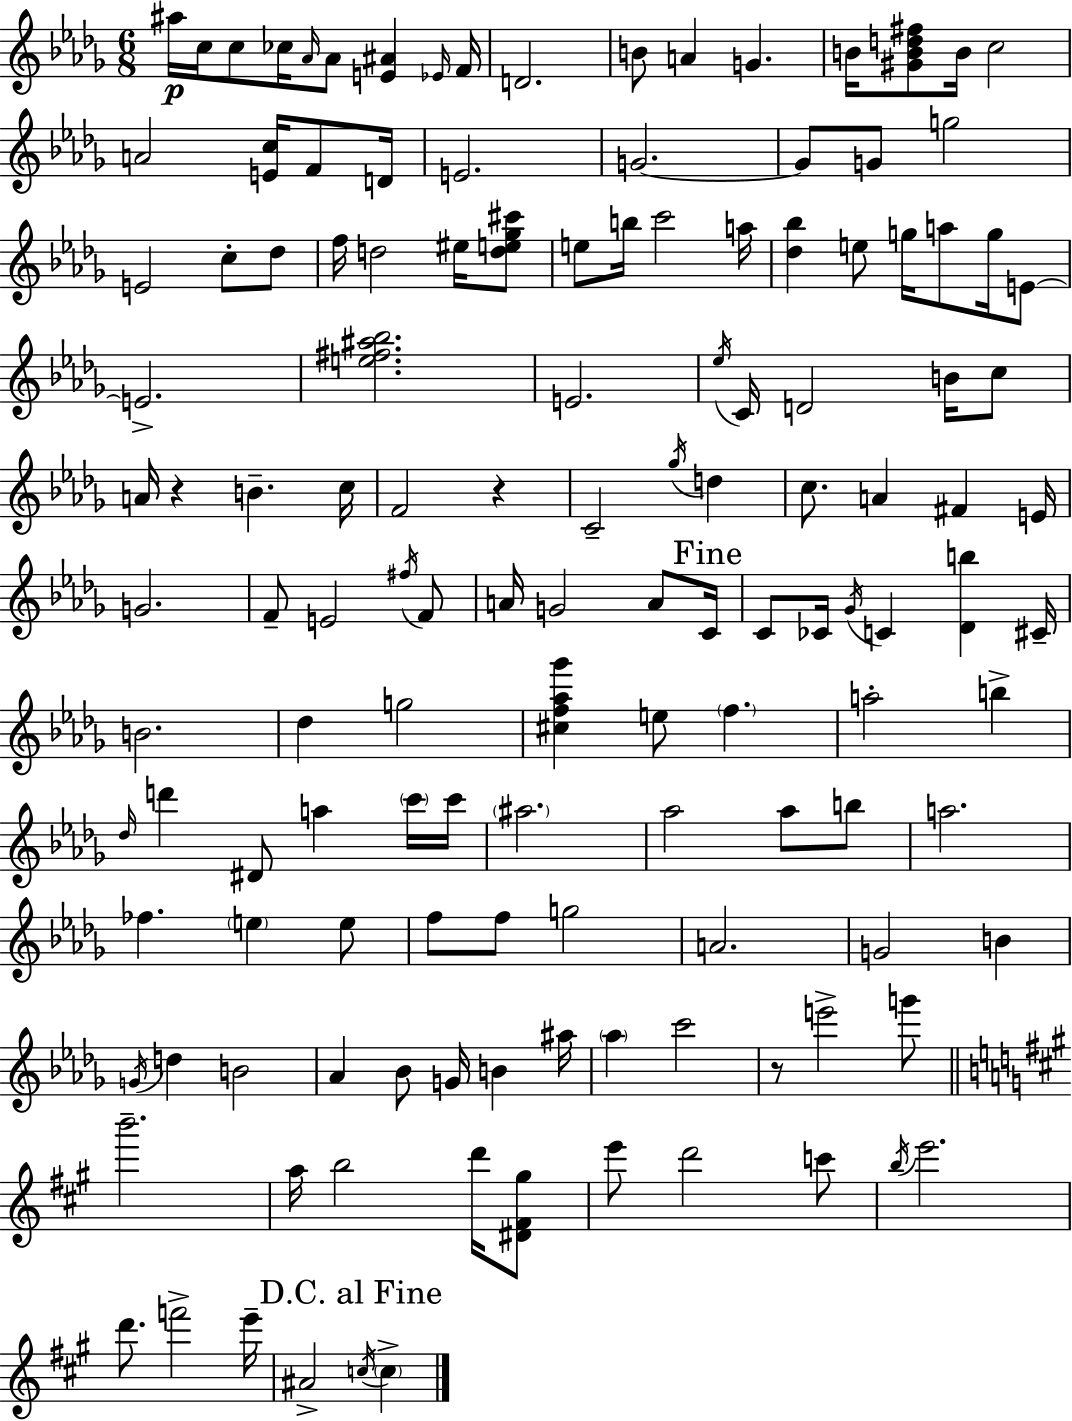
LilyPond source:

{
  \clef treble
  \numericTimeSignature
  \time 6/8
  \key bes \minor
  ais''16\p c''16 c''8 ces''16 \grace { aes'16 } aes'8 <e' ais'>4 \grace { ees'16 } f'16 | d'2. | b'8 a'4 g'4. | b'16 <gis' b' d'' fis''>8 b'16 c''2 | \break a'2 <e' c''>16 f'8 d'16 | e'2. | g'2.~ | g'8 g'8 g''2 | \break e'2 c''8-. des''8 | f''16 d''2 eis''16 <d'' e'' ges'' cis'''>8 | e''8 b''16 c'''2 a''16 | <des'' bes''>4 e''8 g''16 a''8 g''16 e'8~ | \break e'2.-> | <e'' fis'' ais'' bes''>2. | e'2. | \acciaccatura { ees''16 } c'16 d'2 b'16 c''8 | \break a'16 r4 b'4.-- c''16 | f'2 r4 | c'2-- \acciaccatura { ges''16 } d''4 | c''8. a'4 fis'4 e'16 | \break g'2. | f'8-- e'2 \acciaccatura { fis''16 } f'8 | a'16 g'2 a'8 c'16 | \once \override Score.RehearsalMark.break-visibility = #begin-of-line-invisible \once \override Score.RehearsalMark.self-alignment-X = #RIGHT \mark "Fine" c'8 ces'16 \acciaccatura { ges'16 } c'4 <des' b''>4 cis'16-- | \break b'2. | des''4 g''2 | <cis'' f'' aes'' ges'''>4 e''8 \parenthesize f''4. | a''2-. b''4-> | \break \grace { des''16 } d'''4 dis'8 a''4 \parenthesize c'''16 c'''16 | \parenthesize ais''2. | aes''2 aes''8 b''8 | a''2. | \break fes''4. \parenthesize e''4 e''8 | f''8 f''8 g''2 | a'2. | g'2 b'4 | \break \acciaccatura { g'16 } d''4 b'2 | aes'4 bes'8 g'16 b'4 ais''16 | \parenthesize aes''4 c'''2 | r8 e'''2-> g'''8 | \break \bar "||" \break \key a \major b'''2.-- | a''16 b''2 d'''16 <dis' fis' gis''>8 | e'''8 d'''2 c'''8 | \acciaccatura { b''16 } e'''2. | \break d'''8. f'''2-> e'''16-- | ais'2-> \acciaccatura { c''16 } \parenthesize c''4-> | \once \override Score.RehearsalMark.break-visibility = #begin-of-line-invisible \once \override Score.RehearsalMark.self-alignment-X = #RIGHT \mark "D.C. al Fine" \bar "|."
}